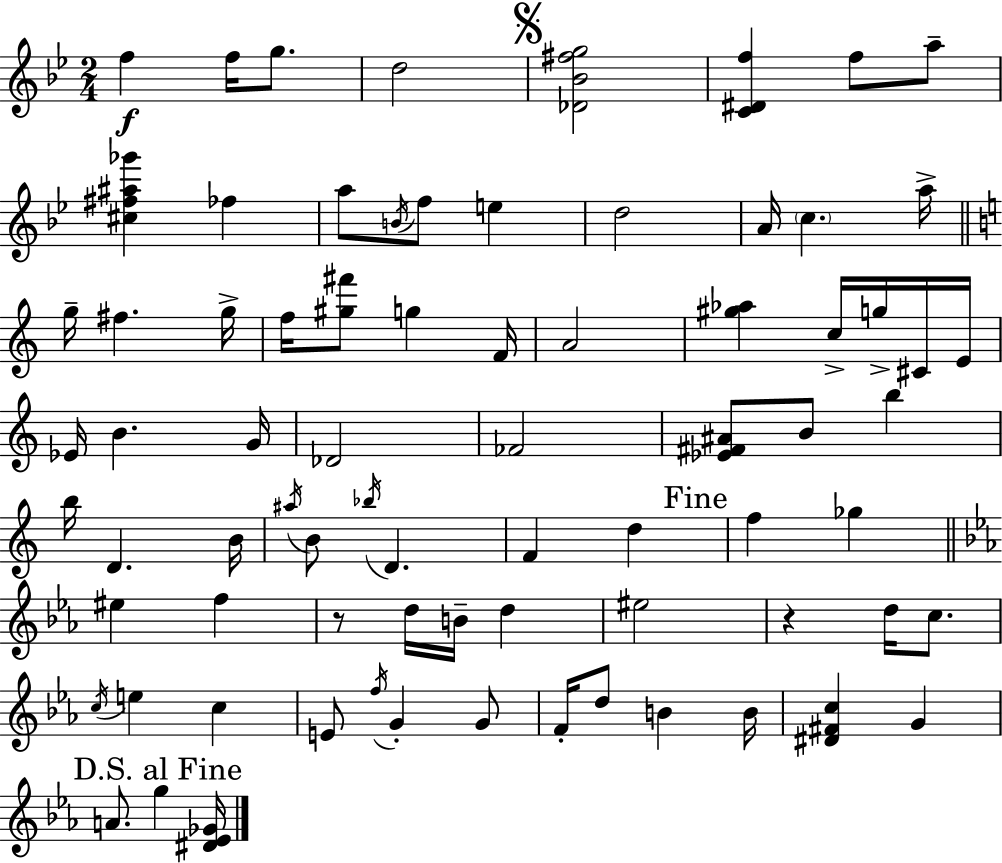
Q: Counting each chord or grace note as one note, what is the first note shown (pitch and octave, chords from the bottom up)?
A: F5